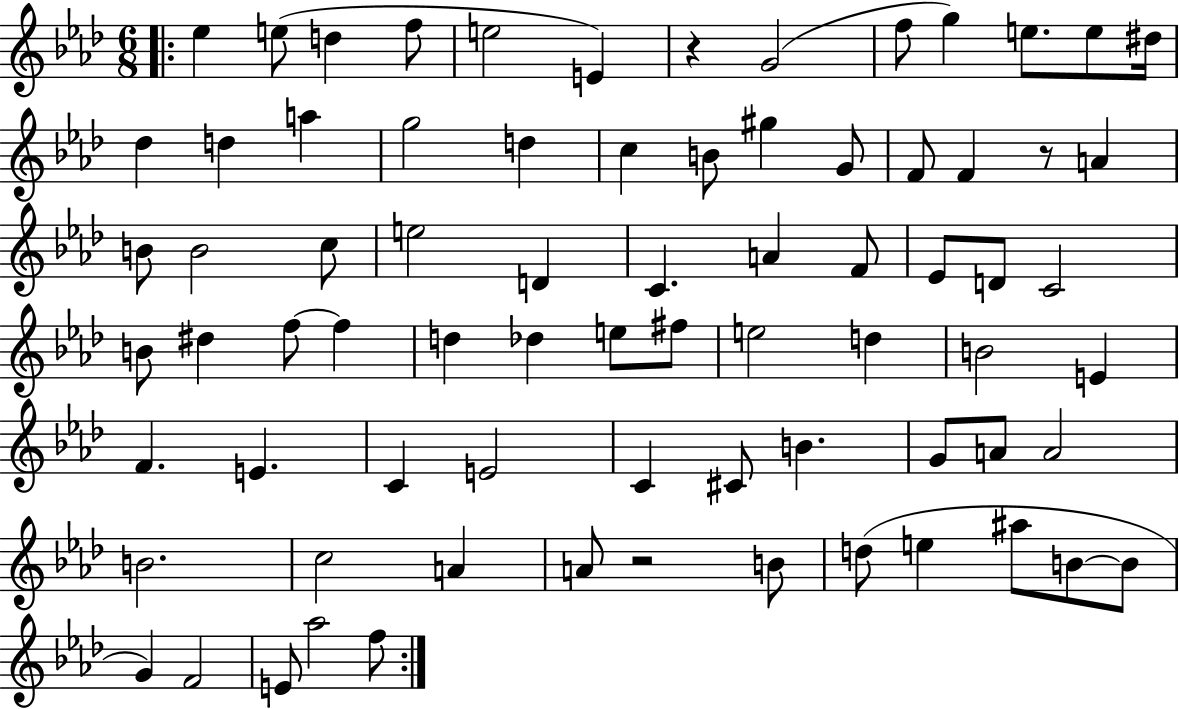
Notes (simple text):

Eb5/q E5/e D5/q F5/e E5/h E4/q R/q G4/h F5/e G5/q E5/e. E5/e D#5/s Db5/q D5/q A5/q G5/h D5/q C5/q B4/e G#5/q G4/e F4/e F4/q R/e A4/q B4/e B4/h C5/e E5/h D4/q C4/q. A4/q F4/e Eb4/e D4/e C4/h B4/e D#5/q F5/e F5/q D5/q Db5/q E5/e F#5/e E5/h D5/q B4/h E4/q F4/q. E4/q. C4/q E4/h C4/q C#4/e B4/q. G4/e A4/e A4/h B4/h. C5/h A4/q A4/e R/h B4/e D5/e E5/q A#5/e B4/e B4/e G4/q F4/h E4/e Ab5/h F5/e